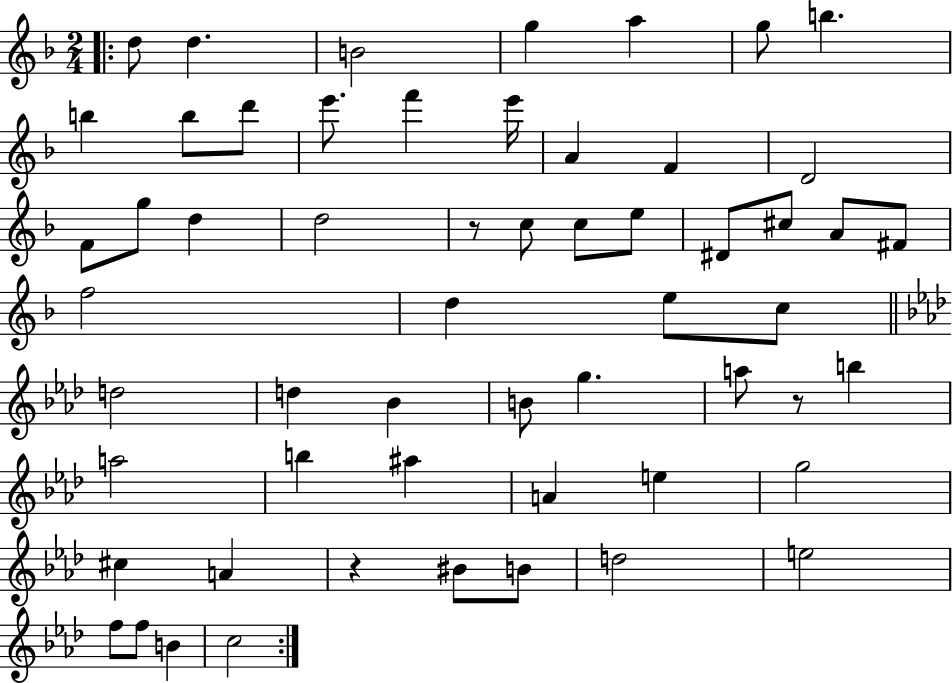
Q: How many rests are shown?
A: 3